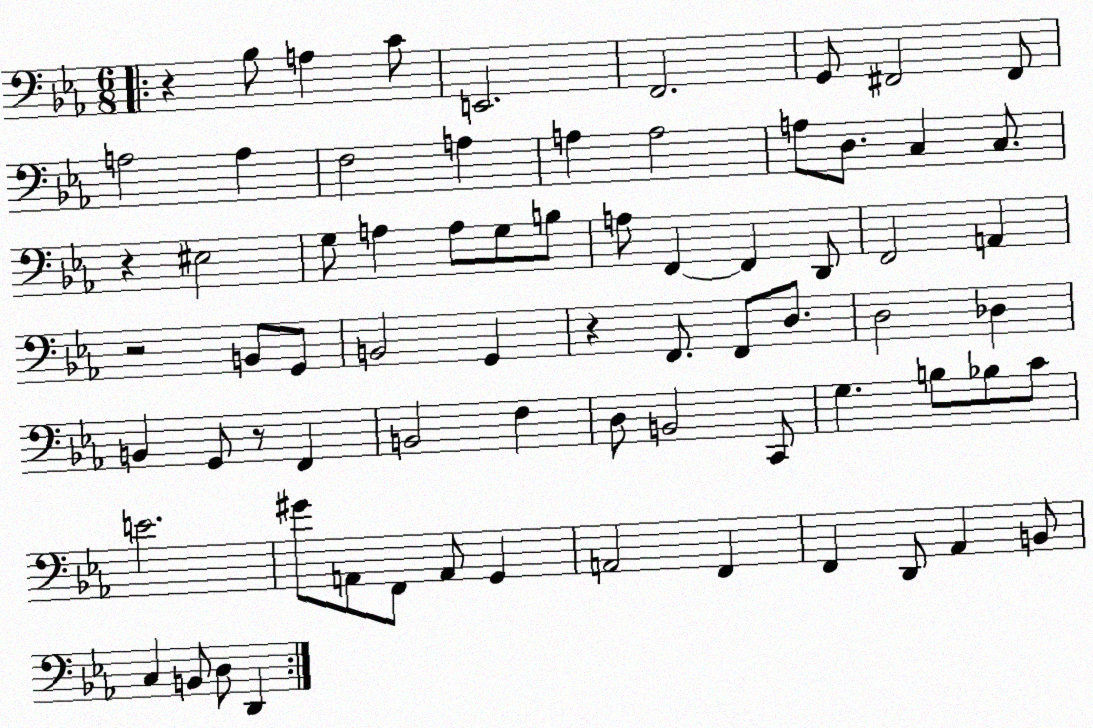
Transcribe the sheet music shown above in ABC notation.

X:1
T:
M:6/8
L:1/8
K:Eb clef=bass
|: z2 B, =A,2 C | =E,,6 | F,,6 | G,, ^F,,4 ^F,, |
=A,4 =A,2 | F,4 =A,2 | =A,2 =A,4 | =A, D,3/2 C,2 C,3/2 |
z2 ^E,4 | G, =A,2 =A, G, =B, | =A, F,,2- F,,2 D,, | F,,4 =A,,2 |
z4 =B,, G,, | =B,,4 G,,2 | z2 F,,3/2 F,, D,3/2 | D,4 _D,2 |
=B,,2 G,, z F,,2 | =B,,4 F,2 | D, =B,,4 C,, | G,3 =B, _B, C |
=E6 | ^G =A,, F,, =A,, =G,,2 | =A,,4 F,,2 | F,,2 D,, A,,2 =B,, |
C,2 =B,, D, D,,2 :|